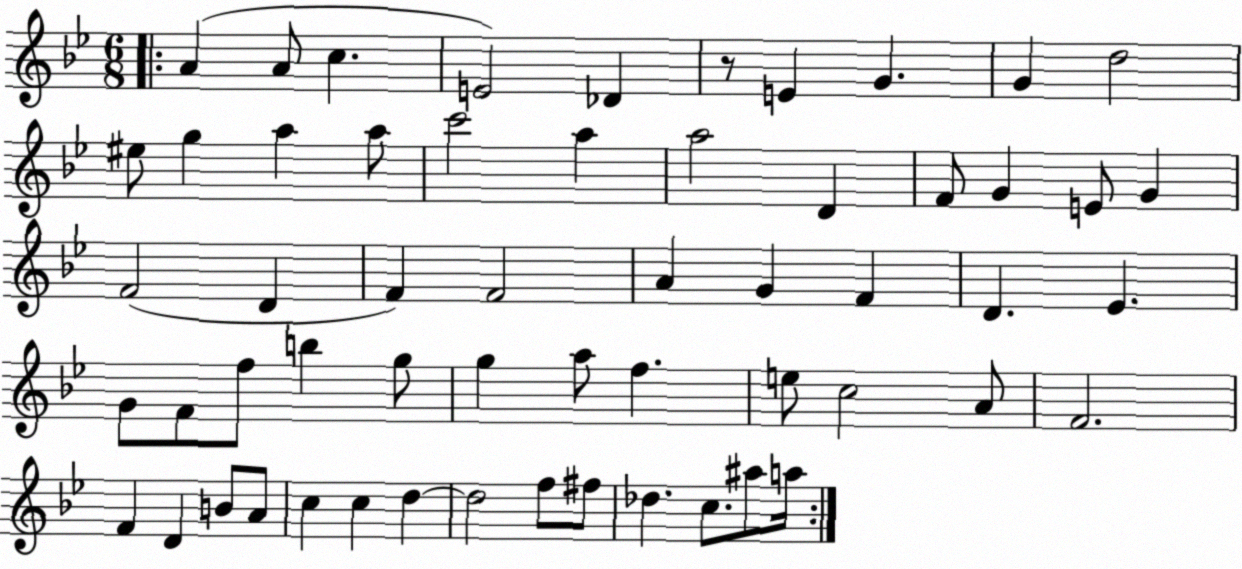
X:1
T:
M:6/8
L:1/8
K:Bb
|: (A2 A c3 | =E4) _D2 | z =E2 G3 | G2 d4 |
^e g2 a2 a | c'4 a2 | a4 D2 | F G2 =E G2 |
(F4 D2 | F2) F4 | A2 G2 F2 | D3 E3 |
G F f =b2 g | g2 a f3 | =e c4 A | F6 |
F2 D2 =B A | c2 c2 d2- | d4 f ^f | _d3 c3/2 ^a =a/2 :|